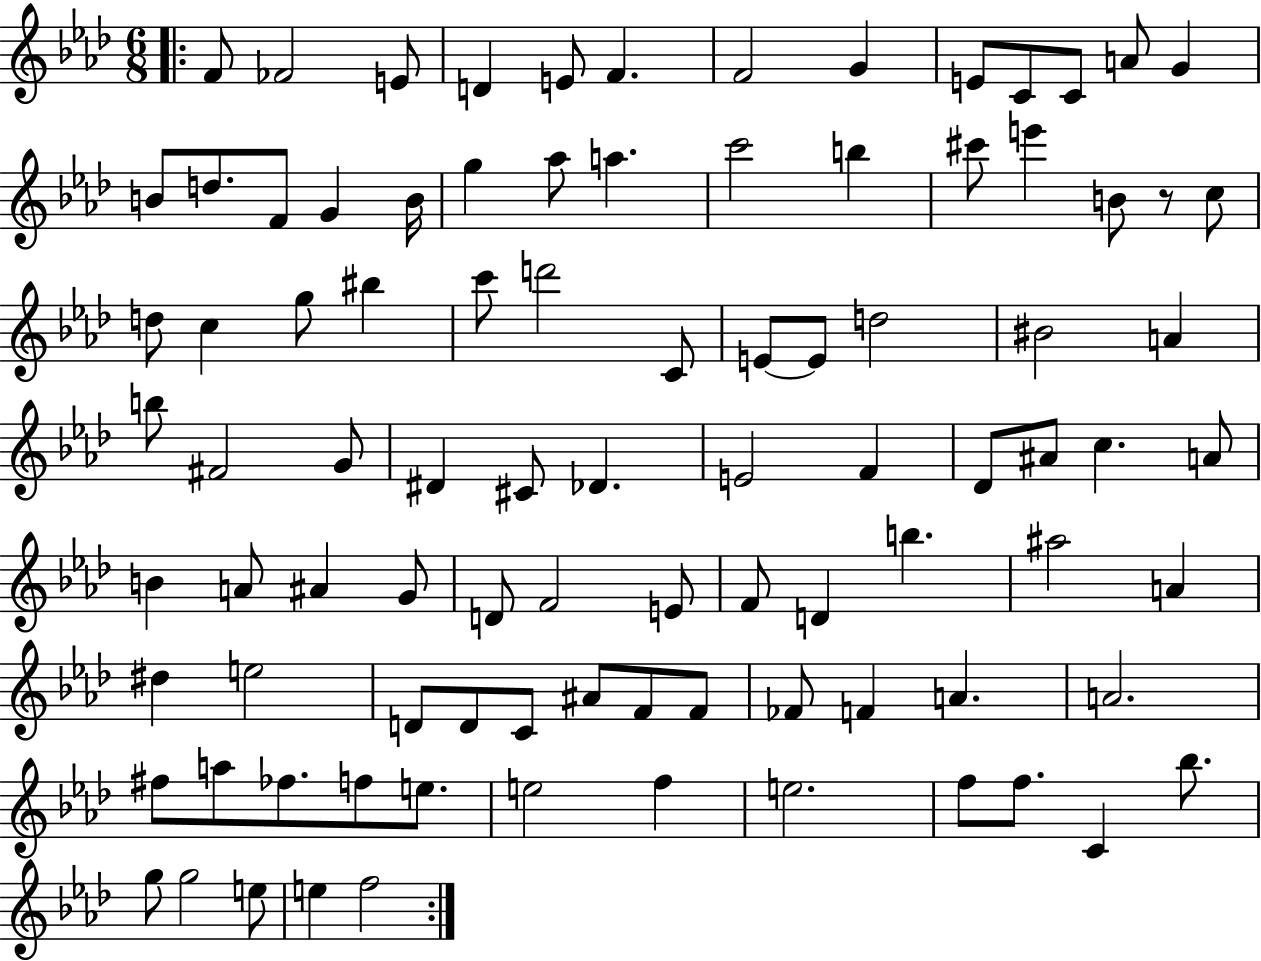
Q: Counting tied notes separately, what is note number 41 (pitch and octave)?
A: F#4